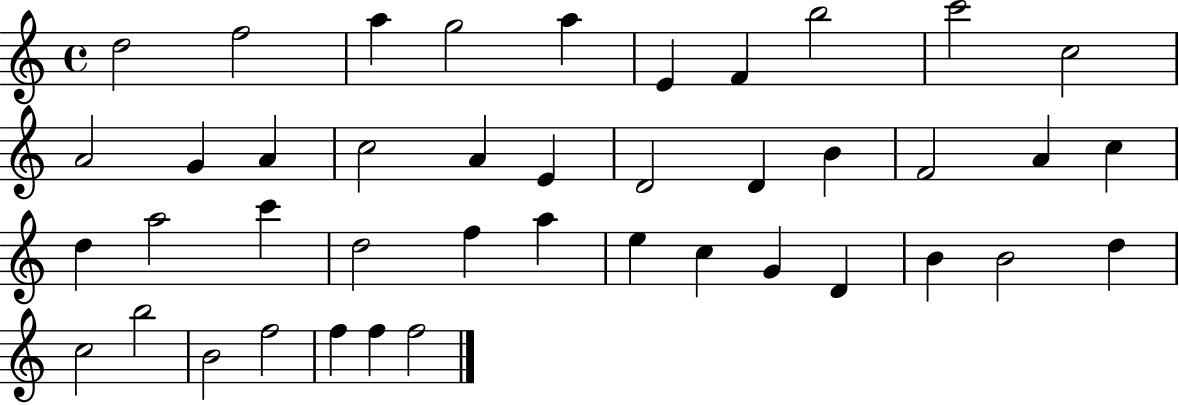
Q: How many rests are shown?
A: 0